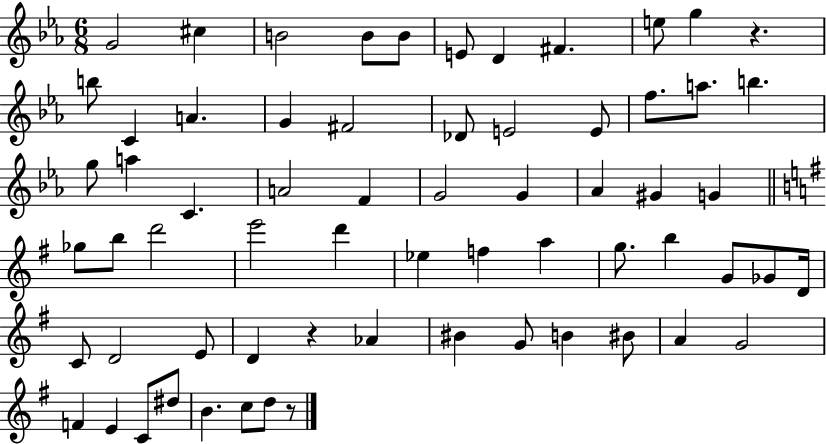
G4/h C#5/q B4/h B4/e B4/e E4/e D4/q F#4/q. E5/e G5/q R/q. B5/e C4/q A4/q. G4/q F#4/h Db4/e E4/h E4/e F5/e. A5/e. B5/q. G5/e A5/q C4/q. A4/h F4/q G4/h G4/q Ab4/q G#4/q G4/q Gb5/e B5/e D6/h E6/h D6/q Eb5/q F5/q A5/q G5/e. B5/q G4/e Gb4/e D4/s C4/e D4/h E4/e D4/q R/q Ab4/q B#4/q G4/e B4/q B#4/e A4/q G4/h F4/q E4/q C4/e D#5/e B4/q. C5/e D5/e R/e